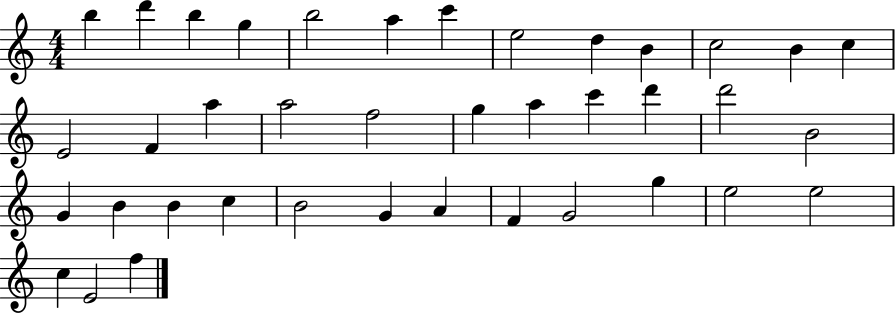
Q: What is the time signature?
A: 4/4